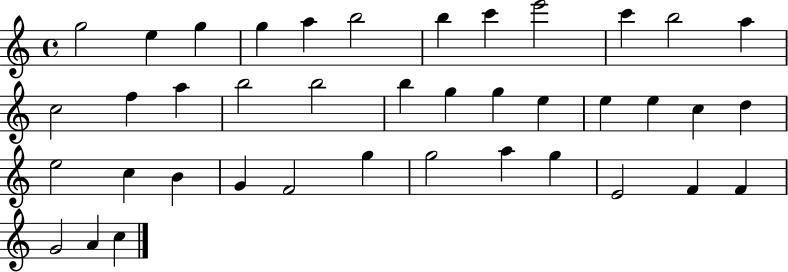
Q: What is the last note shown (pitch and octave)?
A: C5